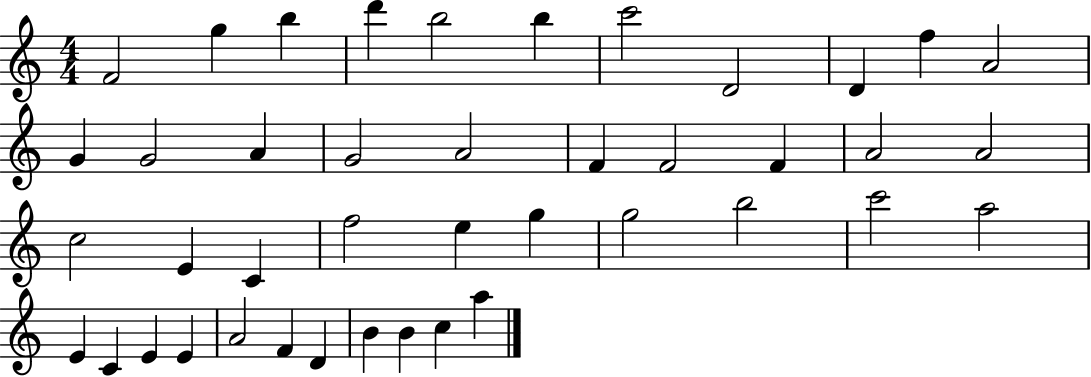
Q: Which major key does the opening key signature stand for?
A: C major